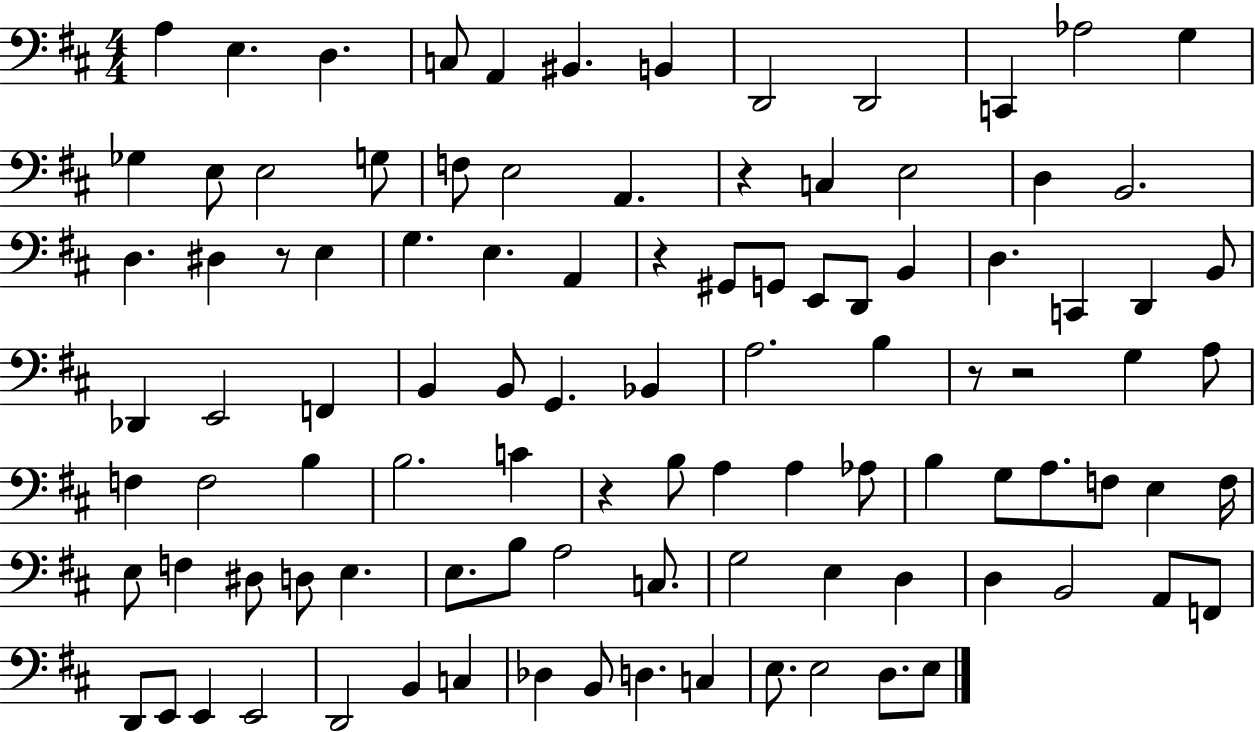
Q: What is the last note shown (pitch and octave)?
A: E3